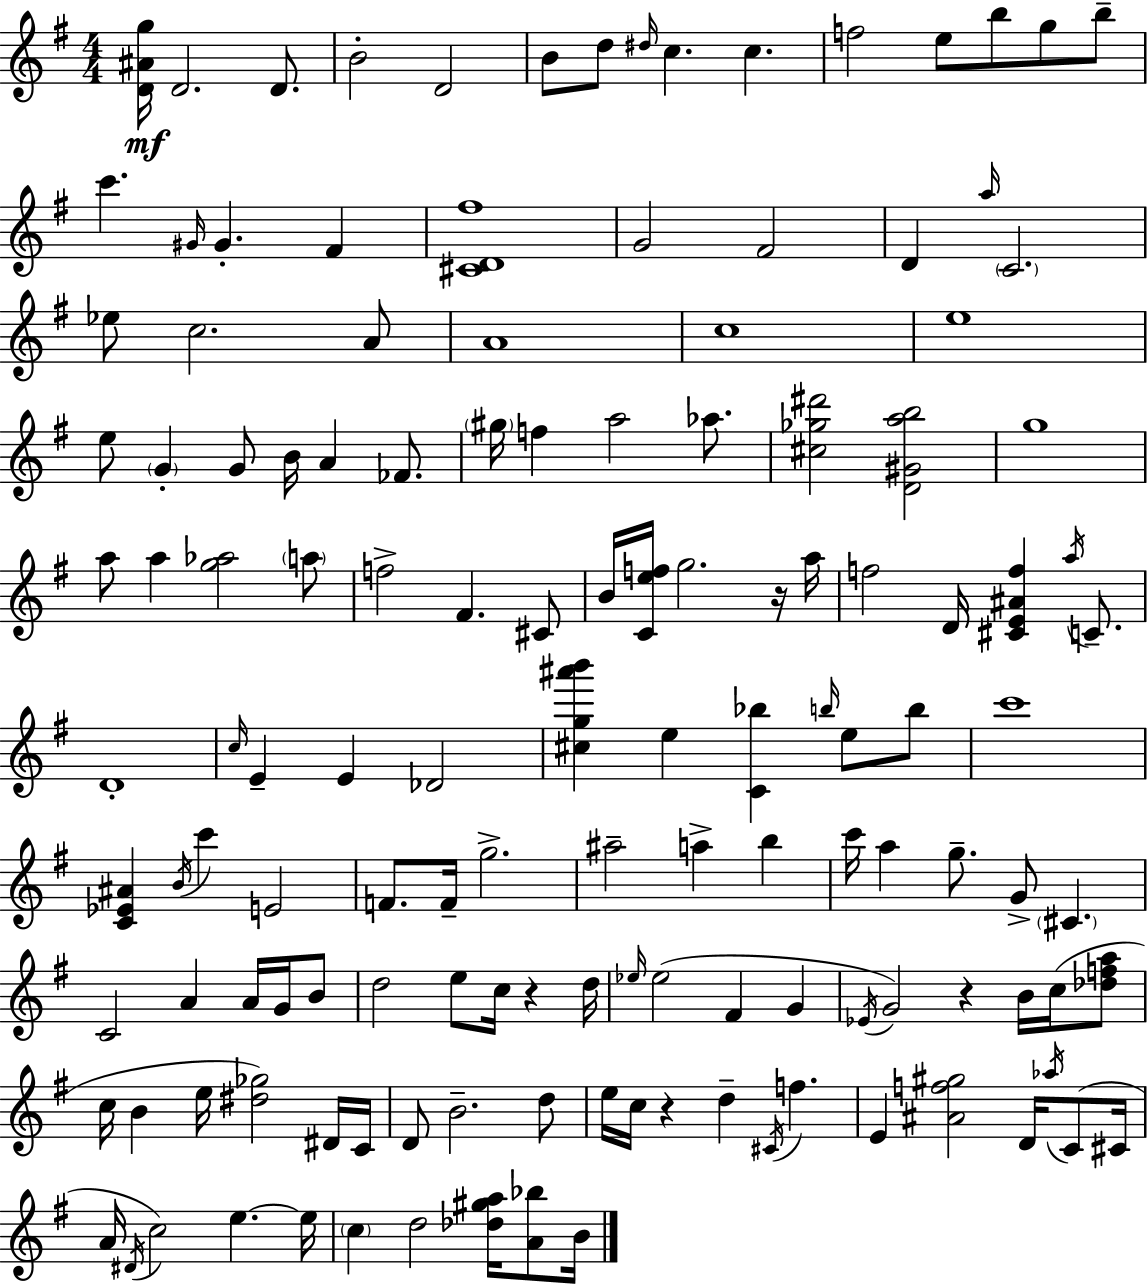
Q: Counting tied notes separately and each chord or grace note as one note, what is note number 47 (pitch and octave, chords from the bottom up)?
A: [G5,Ab5]